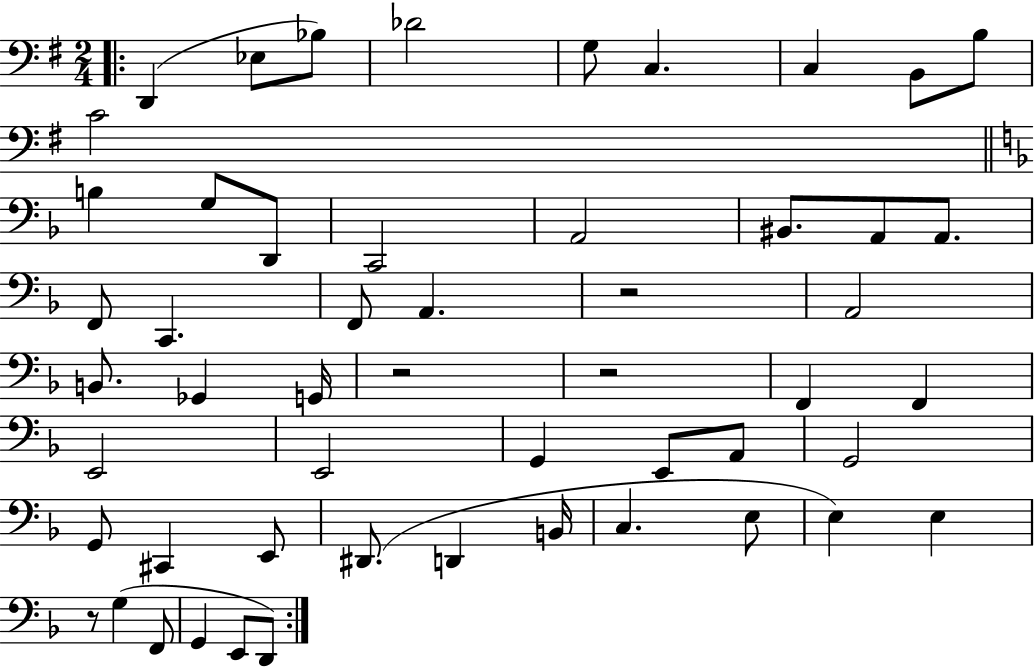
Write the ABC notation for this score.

X:1
T:
M:2/4
L:1/8
K:G clef=bass
|: (D,,2 _E, _B,) | _D4 | G, C,3 | C,2 B,, B, |
C4 ||
K:Dm clef=bass
=B,2 G, D,, | C,,4 | A,,4 | ^B,,3/2 A,, A,,3/2 |
F,, C,,3 | F,, A,,3 | z4 | A,,4 |
=B,,3/2 _G,,2 =G,,/2 | z4 | z4 | F,,2 F,,2 |
E,,4 | E,,4 | G,,2 E,, A,, | G,,4 |
G,, ^C,,2 E,, | (^D,,3/2 =D,,2 =B,,/2 | C,3 E, | E,2) E,2 |
z (G,2 F,, | G,,2 E,, D,,) :|